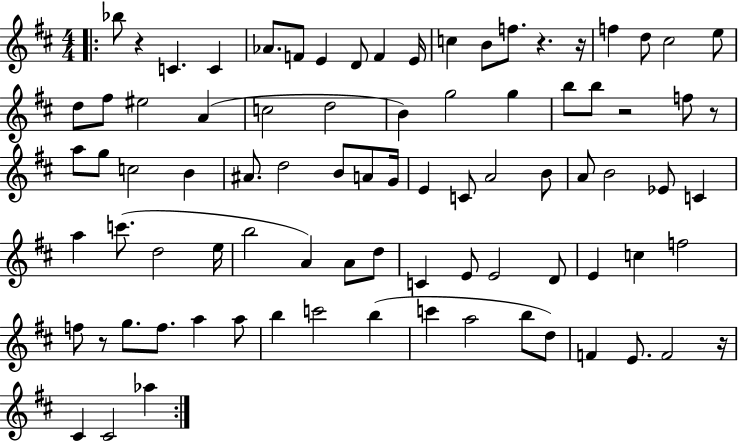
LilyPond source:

{
  \clef treble
  \numericTimeSignature
  \time 4/4
  \key d \major
  \repeat volta 2 { \bar ".|:" bes''8 r4 c'4. c'4 | aes'8. f'8 e'4 d'8 f'4 e'16 | c''4 b'8 f''8. r4. r16 | f''4 d''8 cis''2 e''8 | \break d''8 fis''8 eis''2 a'4( | c''2 d''2 | b'4) g''2 g''4 | b''8 b''8 r2 f''8 r8 | \break a''8 g''8 c''2 b'4 | ais'8. d''2 b'8 a'8 g'16 | e'4 c'8 a'2 b'8 | a'8 b'2 ees'8 c'4 | \break a''4 c'''8.( d''2 e''16 | b''2 a'4) a'8 d''8 | c'4 e'8 e'2 d'8 | e'4 c''4 f''2 | \break f''8 r8 g''8. f''8. a''4 a''8 | b''4 c'''2 b''4( | c'''4 a''2 b''8 d''8) | f'4 e'8. f'2 r16 | \break cis'4 cis'2 aes''4 | }
}